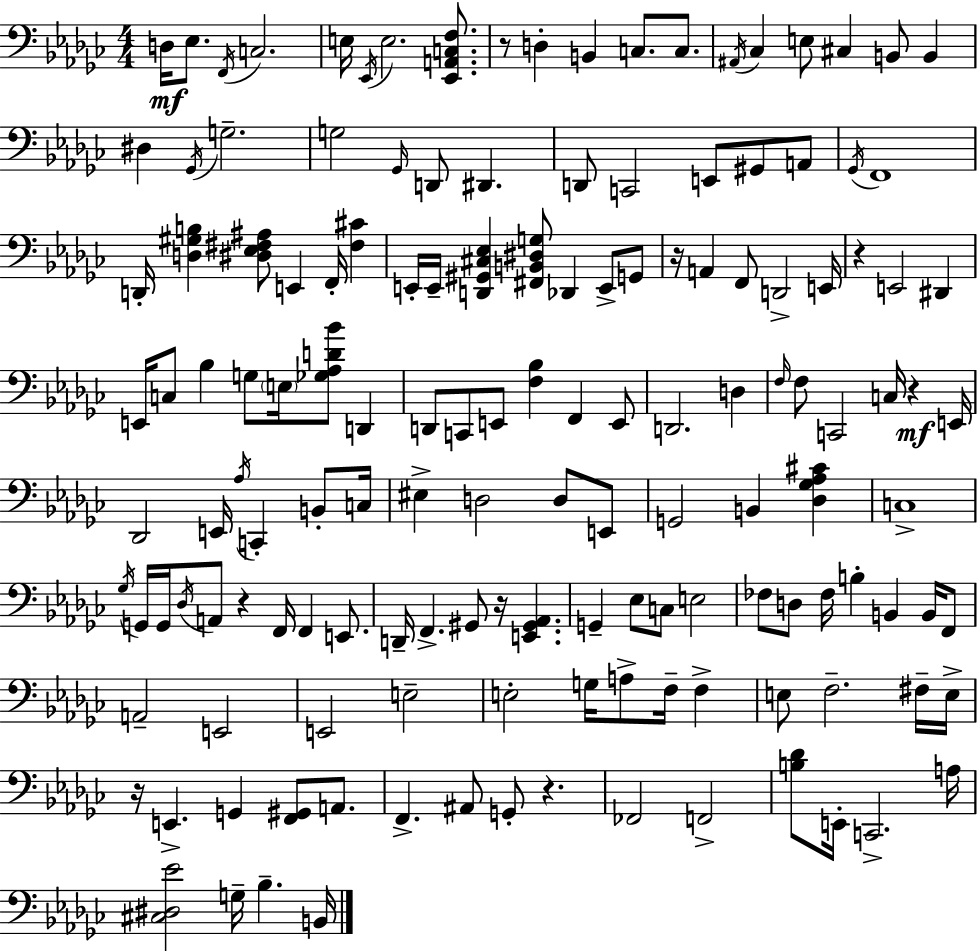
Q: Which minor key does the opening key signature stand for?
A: Eb minor